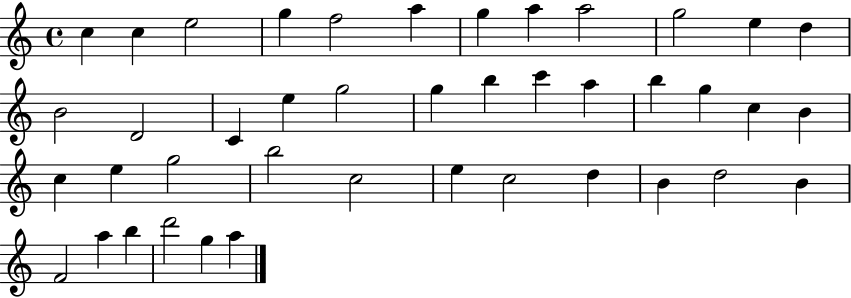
C5/q C5/q E5/h G5/q F5/h A5/q G5/q A5/q A5/h G5/h E5/q D5/q B4/h D4/h C4/q E5/q G5/h G5/q B5/q C6/q A5/q B5/q G5/q C5/q B4/q C5/q E5/q G5/h B5/h C5/h E5/q C5/h D5/q B4/q D5/h B4/q F4/h A5/q B5/q D6/h G5/q A5/q